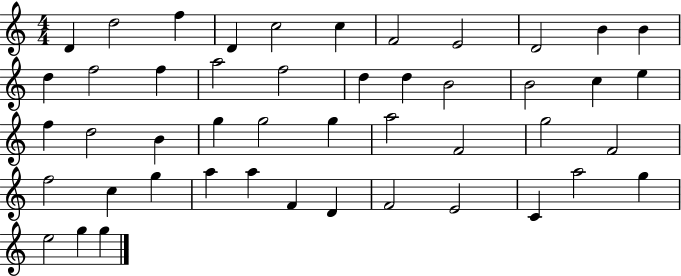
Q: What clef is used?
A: treble